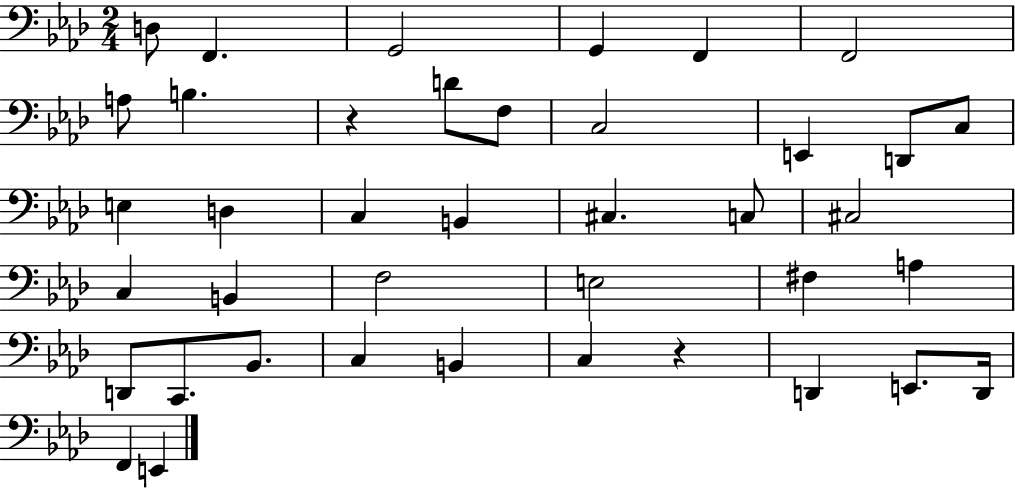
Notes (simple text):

D3/e F2/q. G2/h G2/q F2/q F2/h A3/e B3/q. R/q D4/e F3/e C3/h E2/q D2/e C3/e E3/q D3/q C3/q B2/q C#3/q. C3/e C#3/h C3/q B2/q F3/h E3/h F#3/q A3/q D2/e C2/e. Bb2/e. C3/q B2/q C3/q R/q D2/q E2/e. D2/s F2/q E2/q